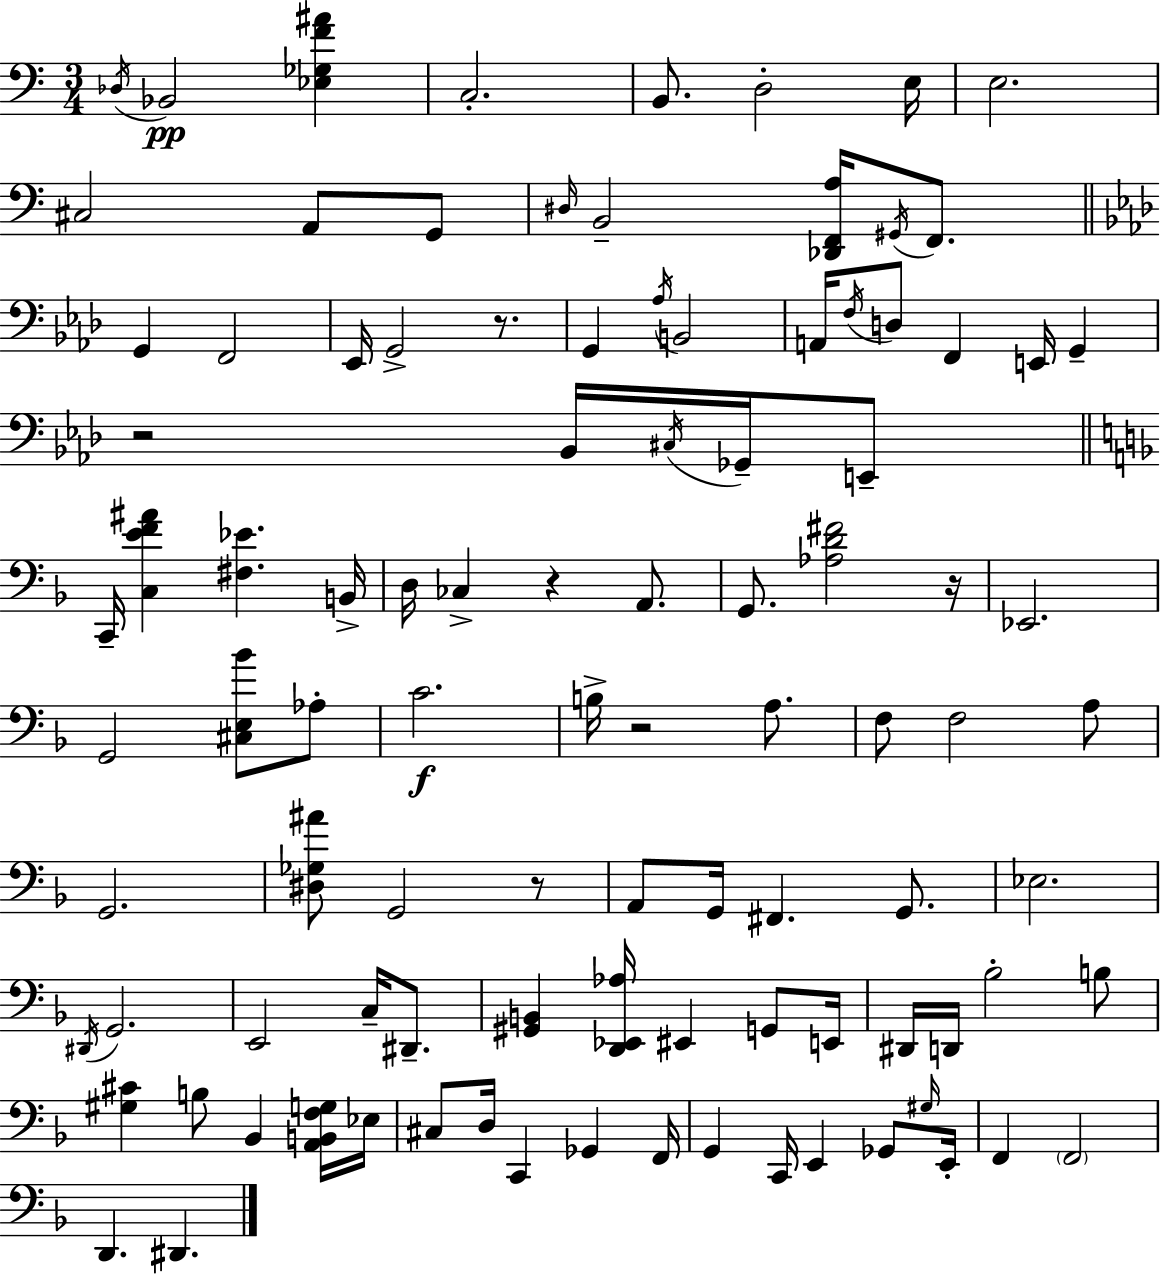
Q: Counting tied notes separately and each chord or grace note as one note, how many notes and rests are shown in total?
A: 100